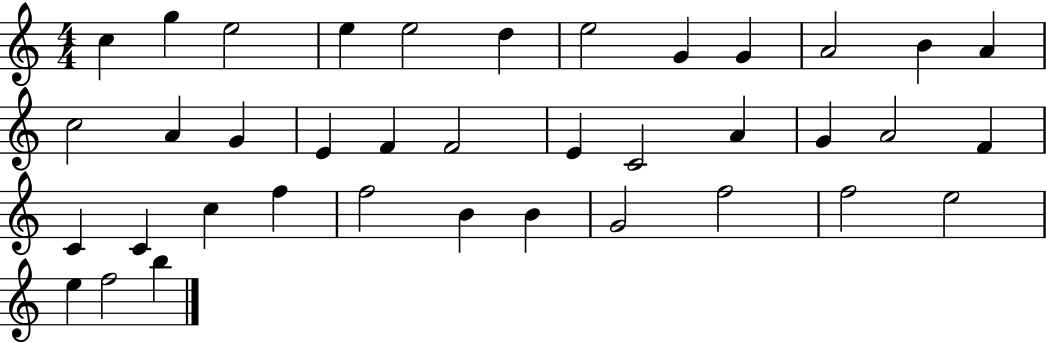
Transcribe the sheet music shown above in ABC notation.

X:1
T:
M:4/4
L:1/8
K:C
c2 g2 e4 | e2 e4 d2 | e4 G2 G2 | A4 B2 A2 |
c4 A2 G2 | E2 F2 F4 | E2 C4 A2 | G2 A4 F2 |
C2 C2 c2 f2 | f4 B2 B2 | G4 f4 | f4 e4 |
e2 f4 b2 |]